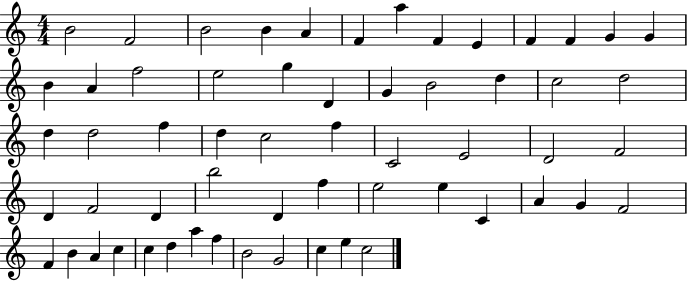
B4/h F4/h B4/h B4/q A4/q F4/q A5/q F4/q E4/q F4/q F4/q G4/q G4/q B4/q A4/q F5/h E5/h G5/q D4/q G4/q B4/h D5/q C5/h D5/h D5/q D5/h F5/q D5/q C5/h F5/q C4/h E4/h D4/h F4/h D4/q F4/h D4/q B5/h D4/q F5/q E5/h E5/q C4/q A4/q G4/q F4/h F4/q B4/q A4/q C5/q C5/q D5/q A5/q F5/q B4/h G4/h C5/q E5/q C5/h